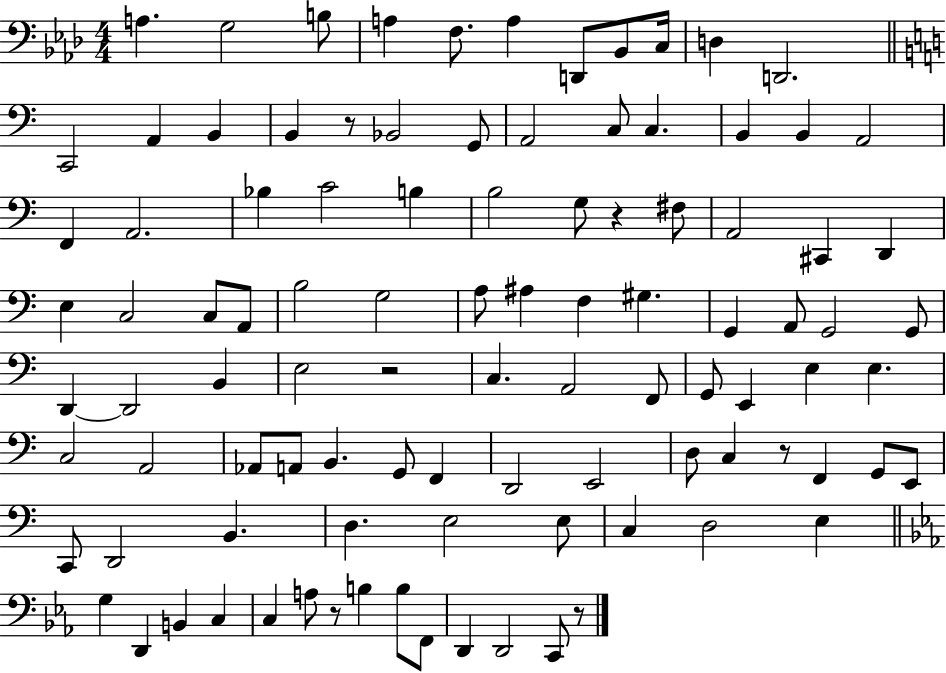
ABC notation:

X:1
T:
M:4/4
L:1/8
K:Ab clef=bass
=A,3 G,4 =B, | =A,2 F,3/2 =A,2 =D,, B,, C,/2 | =D,2 =D,,6 ||
K:Am clef=bass
C,,4 A,,2 B,,2 | B,,2 z _B,,4 G,, | A,,4 C, C,3 | B,,2 B,,2 A,,4 |
F,,2 A,,6 | _B,2 C4 =B,2 | B,4 G, z2 ^F, | A,,4 ^C,,2 D,,2 |
E,2 C,4 C, A,, | B,4 G,4 | A, ^A,2 F,2 ^G,3 | G,,2 A,, G,,4 G,, |
D,,2- D,,4 B,,2 | E,4 z4 | C,3 A,,4 F,, | G,, E,,2 E,2 E,3 |
C,4 A,,4 | _A,, =A,, B,,3 G,, F,,2 | D,,4 E,,4 | D, C,2 z F,,2 G,, E,, |
C,, D,,4 B,,3 | D,3 E,4 E, | C,2 D,4 E,2 ||
K:Eb clef=bass
G,2 D,,2 =B,,2 C,2 | C,2 =A, z =B,2 =B, F,, | D,,2 D,,4 C,, z |]